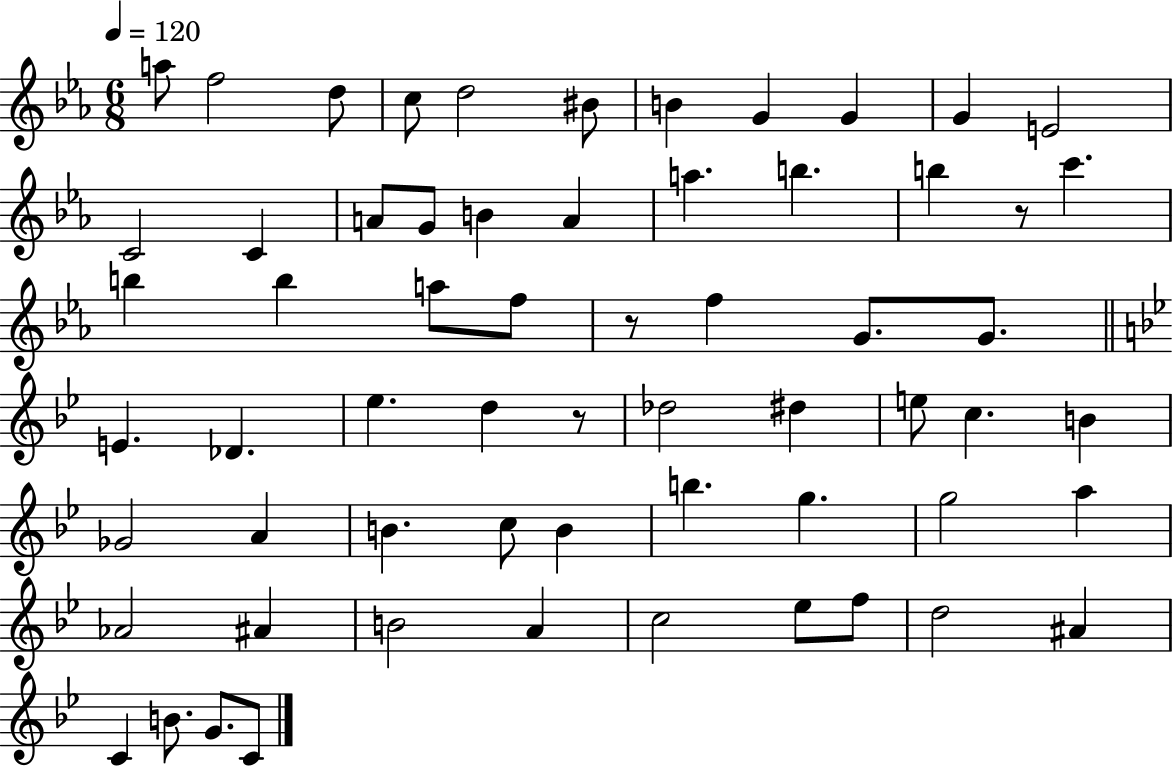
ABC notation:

X:1
T:
M:6/8
L:1/8
Q:1/4=120
K:Eb
=a f4 d | c d4 ^B | =B2 G2 G2 | G2 =E4 |
C4 C2 | =A G =B2 =A2 | =a3 =b3 | =b2 z c'3 |
=b2 =b2 =a f | z f2 G3/2 G3/2 ||
K:Gm
=E3 _D3 | e3 d2 z | _d4 ^d2 | =e c3 =B2 |
_G4 A2 | =B3 c =B2 | =b3 g3 | g4 a2 |
_A4 ^A2 | =B4 A2 | c4 e f | d4 ^A2 |
C2 =B3/2 G3/2 C |]